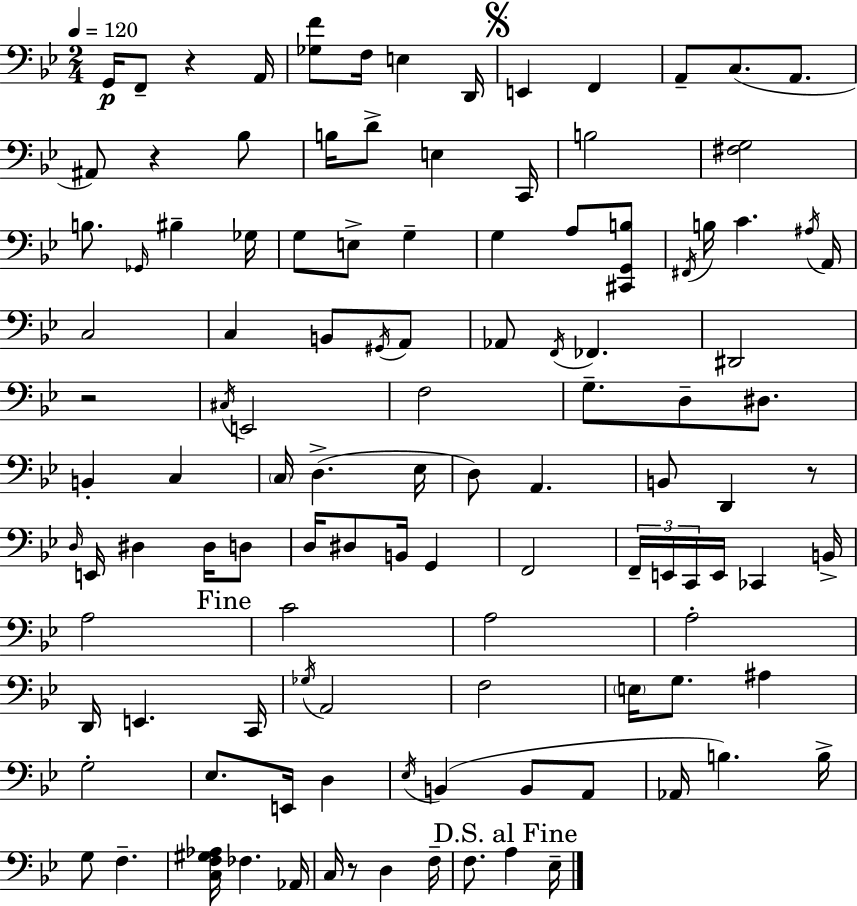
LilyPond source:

{
  \clef bass
  \numericTimeSignature
  \time 2/4
  \key g \minor
  \tempo 4 = 120
  g,16\p f,8-- r4 a,16 | <ges f'>8 f16 e4 d,16 | \mark \markup { \musicglyph "scripts.segno" } e,4 f,4 | a,8-- c8.( a,8. | \break ais,8) r4 bes8 | b16 d'8-> e4 c,16 | b2 | <fis g>2 | \break b8. \grace { ges,16 } bis4-- ges16 | g8 e8-> g4-- | g4 a8 <cis, g, b>8 | \acciaccatura { fis,16 } b16 c'4. \acciaccatura { ais16 } a,16 | \break c2 | c4 b,8 \acciaccatura { gis,16 } a,8 | aes,8 \acciaccatura { f,16 } fes,4. | dis,2 | \break r2 | \acciaccatura { cis16 } e,2 | f2 | g8.-- d8-- dis8. | \break b,4-. c4 | \parenthesize c16 d4.->( ees16 | d8) a,4. | b,8 d,4 r8 | \break \grace { d16 } e,16 dis4 dis16 d8 | d16 dis8 b,16 g,4 | f,2 | \tuplet 3/2 { f,16-- e,16 c,16 } e,16 ces,4 b,16-> | \break a2 | \once \override Score.RehearsalMark.break-visibility = #begin-of-line-invisible \once \override Score.RehearsalMark.self-alignment-X = #RIGHT \mark "Fine" c'2 | a2 | a2-. | \break d,16 e,4. c,16 | \acciaccatura { ges16 } a,2 | f2 | \parenthesize e16 g8. ais4 | \break g2-. | ees8. e,16 d4 | \acciaccatura { ees16 } b,4( b,8 a,8 | aes,16 b4.) b16-> | \break g8 f4.-- | <c f gis aes>16 fes4. aes,16 | c16 r8 d4 f16-- | f8. a4 ees16-- | \break \once \override Score.RehearsalMark.break-visibility = #begin-of-line-invisible \once \override Score.RehearsalMark.self-alignment-X = #RIGHT \mark "D.S. al Fine" \bar "|."
}